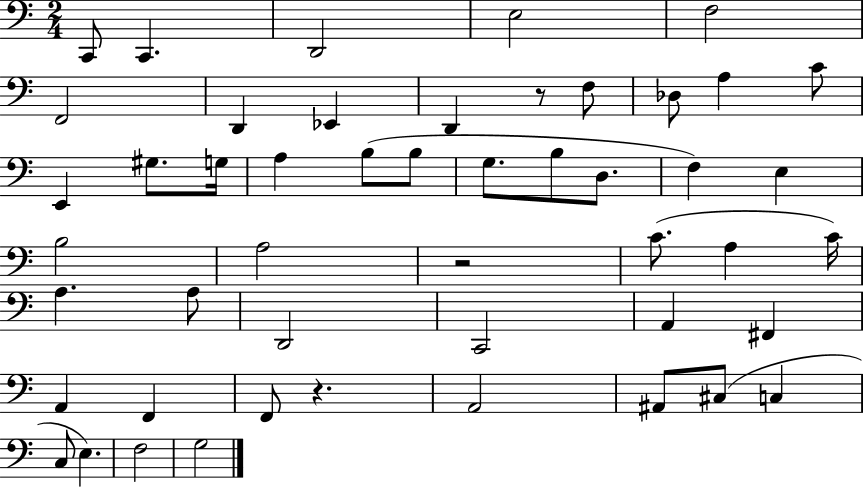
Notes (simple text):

C2/e C2/q. D2/h E3/h F3/h F2/h D2/q Eb2/q D2/q R/e F3/e Db3/e A3/q C4/e E2/q G#3/e. G3/s A3/q B3/e B3/e G3/e. B3/e D3/e. F3/q E3/q B3/h A3/h R/h C4/e. A3/q C4/s A3/q. A3/e D2/h C2/h A2/q F#2/q A2/q F2/q F2/e R/q. A2/h A#2/e C#3/e C3/q C3/e E3/q. F3/h G3/h